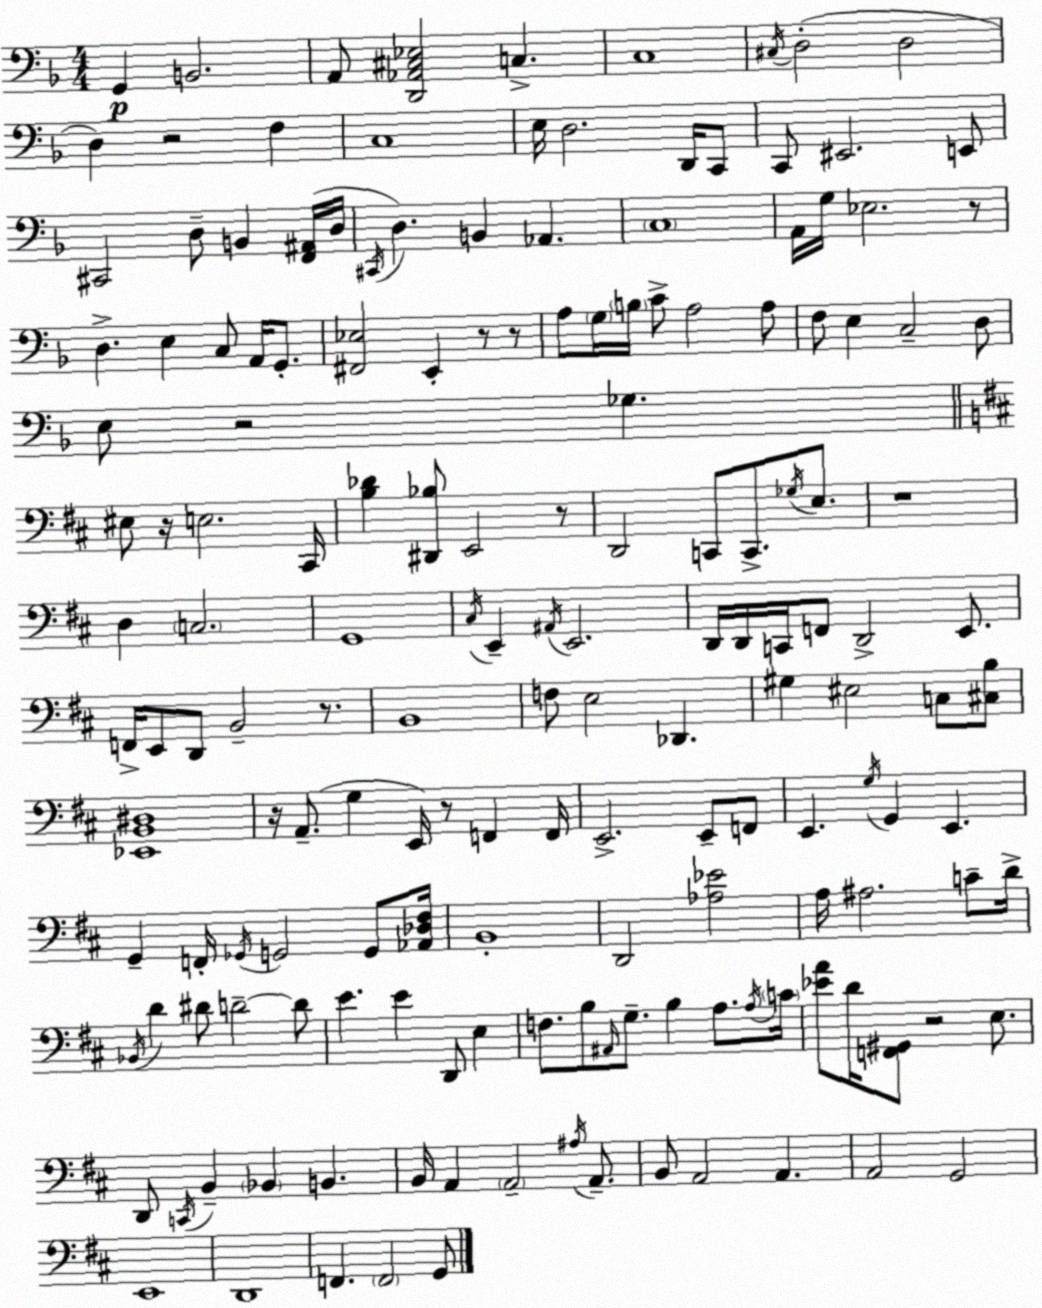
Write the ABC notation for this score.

X:1
T:
M:4/4
L:1/8
K:Dm clef=bass
!p!G,,2 =B,,6 | A,, [D,,_A,,^C,_E,]4 !accent!=C,3 | C,8 | {/^C,/2} (.D,4 D,4 |
D,2) z4 F,2 | C,8 | E,/2 D,6 D,,/2 C,, | C,, ^E,,6 =E,, |
^C,,4 !tenuto!D, =B,,2 ([F,,^A,,]/2 D,/2 | {/^C,,/2} D,3) =B,,2 _A,,3 | C,8 | A,,/2 G,/2 _E,6 z |
!accent!D,3 E,2 C, A,,/2 .G,,3/2 | [^F,,_E,]4 .=E,,2 z z | A, G,/2 =B,/2 !accent!C A,4 A, | F, E,2 !tenuto!C,4 D, |
E, z4 _G,3 ||
K:D clef=bass
^E, z/2 =E,6 C,,/2 | [B,_D]2 [^D,,_B,] E,,4 z | D,,4 =C,, !accent!=C,,3/2 {/_G,/2} E,3/2 | z8 |
D,2 =C,6 | G,,8 | {/C,/2} !tenuto!E,,2 {/^A,,/2} E,,6 | D,,/2 D,,/2 =C,,/2 =F,, !accent!D,,4 E,,3/2 |
!accent!=F,,/2 E,, D,, !tenuto!B,,4 z3/2 | B,,8 | =F, E,4 _D,,3 | ^G,2 ^E,4 =C, [^C,B,] |
[_E,,B,,^D,]8 | z/2 (!tenuto!A,,3/2 G,2 E,,/2) z =F,,2 =F,,/2 | !accent!E,,6 !tenuto!E,, =F,, | E,,3 {/G,/2} G,,2 E,,3 |
!tenuto!G,,2 .=F,,/2 {/_G,,/2} =G,,4 =G,, [_A,,_D,^F,]/2 | .B,,8 | D,,4 [_A,_E]4 | A,/2 ^A,6 !tenuto!=C !accent!D/2 |
{/_B,,/2} D2 ^D !tenuto!=D4- =D | E3 E2 D,, E,2 | =F,3/2 B, {^A,,/2} !tenuto!G,3/2 B,2 =A,3/2 {/=A,/2} =C/2 | [_EA] D/2 [=F,,^G,,] z4 =E,3/2 |
D,, {/=C,,/2} !tenuto!B,,2 _B,,2 =B,,3 | B,,/2 A,,2 !tenuto!A,,4 {/^A,/2} !tenuto!=A,,3/2 | B,, A,,4 A,,3 | A,,4 G,,4 |
E,,8 | D,,8 | =F,,3 =F,,4 G,, |]